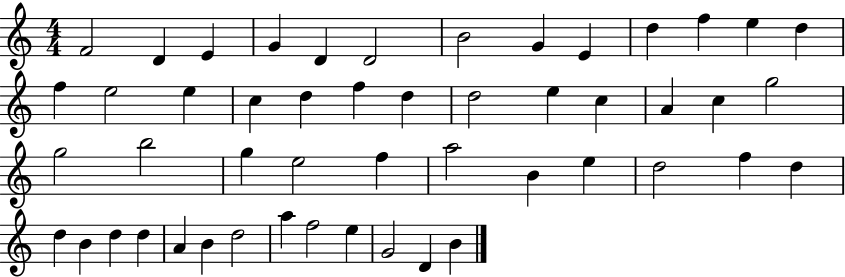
X:1
T:
M:4/4
L:1/8
K:C
F4 D2 E2 | G2 D2 D4 | B4 G2 E2 | d2 f2 e2 d2 |
f2 e4 e2 | c2 d2 f2 d2 | d4 e2 c2 | A2 c2 g4 |
g4 b4 | g2 e4 f2 | a4 B2 e2 | d4 f2 d2 |
d2 B2 d2 d2 | A2 B2 d4 | a2 f4 e2 | G4 D2 B2 |]